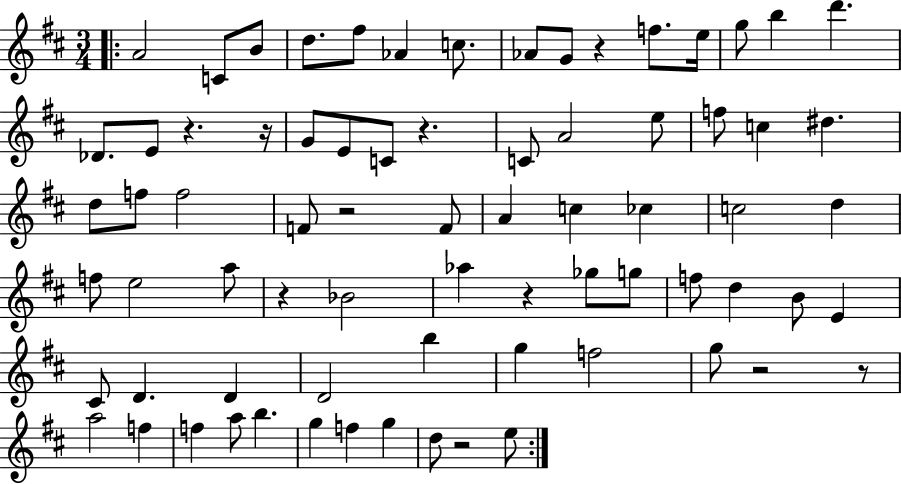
X:1
T:
M:3/4
L:1/8
K:D
|: A4 =C B | d3/2 f _A2 =c3/2 | _A G z2 =f3/2 e/2 | g b2 d'3 |
_D3/2 E z3 z/2 | G E =C z3 | =C A4 e | =f =c2 ^d3 |
d =f =f4 | =F z4 =F | A2 =c2 _c2 | =c4 d2 |
=f e4 a | z2 _B4 | _a2 z2 _g =g | =f d2 B E2 |
C D3 D2 | D4 b2 | g2 =f4 | g z4 z |
a4 =f2 | =f2 a b3 | g2 =f2 g2 | d z4 e :|